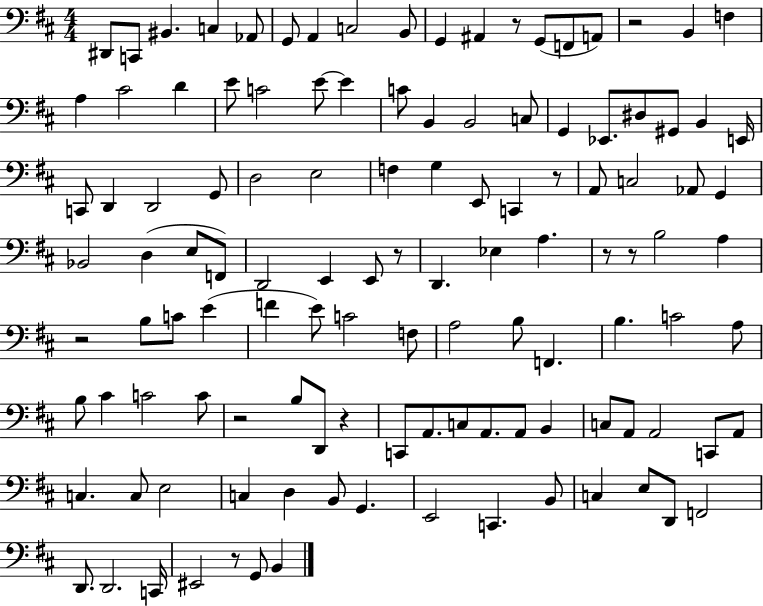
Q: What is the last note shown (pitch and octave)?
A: B2